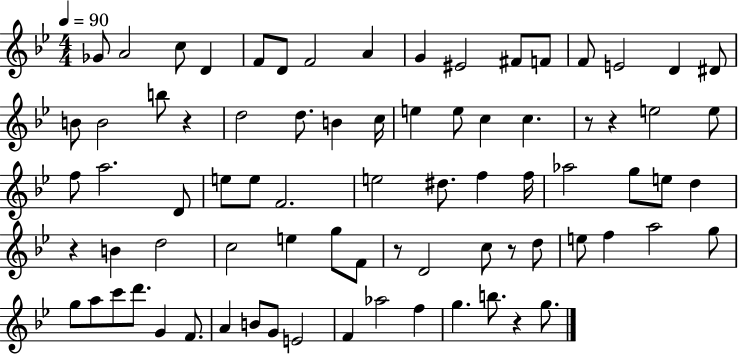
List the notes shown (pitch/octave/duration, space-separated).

Gb4/e A4/h C5/e D4/q F4/e D4/e F4/h A4/q G4/q E#4/h F#4/e F4/e F4/e E4/h D4/q D#4/e B4/e B4/h B5/e R/q D5/h D5/e. B4/q C5/s E5/q E5/e C5/q C5/q. R/e R/q E5/h E5/e F5/e A5/h. D4/e E5/e E5/e F4/h. E5/h D#5/e. F5/q F5/s Ab5/h G5/e E5/e D5/q R/q B4/q D5/h C5/h E5/q G5/e F4/e R/e D4/h C5/e R/e D5/e E5/e F5/q A5/h G5/e G5/e A5/e C6/e D6/e. G4/q F4/e. A4/q B4/e G4/e E4/h F4/q Ab5/h F5/q G5/q. B5/e. R/q G5/e.